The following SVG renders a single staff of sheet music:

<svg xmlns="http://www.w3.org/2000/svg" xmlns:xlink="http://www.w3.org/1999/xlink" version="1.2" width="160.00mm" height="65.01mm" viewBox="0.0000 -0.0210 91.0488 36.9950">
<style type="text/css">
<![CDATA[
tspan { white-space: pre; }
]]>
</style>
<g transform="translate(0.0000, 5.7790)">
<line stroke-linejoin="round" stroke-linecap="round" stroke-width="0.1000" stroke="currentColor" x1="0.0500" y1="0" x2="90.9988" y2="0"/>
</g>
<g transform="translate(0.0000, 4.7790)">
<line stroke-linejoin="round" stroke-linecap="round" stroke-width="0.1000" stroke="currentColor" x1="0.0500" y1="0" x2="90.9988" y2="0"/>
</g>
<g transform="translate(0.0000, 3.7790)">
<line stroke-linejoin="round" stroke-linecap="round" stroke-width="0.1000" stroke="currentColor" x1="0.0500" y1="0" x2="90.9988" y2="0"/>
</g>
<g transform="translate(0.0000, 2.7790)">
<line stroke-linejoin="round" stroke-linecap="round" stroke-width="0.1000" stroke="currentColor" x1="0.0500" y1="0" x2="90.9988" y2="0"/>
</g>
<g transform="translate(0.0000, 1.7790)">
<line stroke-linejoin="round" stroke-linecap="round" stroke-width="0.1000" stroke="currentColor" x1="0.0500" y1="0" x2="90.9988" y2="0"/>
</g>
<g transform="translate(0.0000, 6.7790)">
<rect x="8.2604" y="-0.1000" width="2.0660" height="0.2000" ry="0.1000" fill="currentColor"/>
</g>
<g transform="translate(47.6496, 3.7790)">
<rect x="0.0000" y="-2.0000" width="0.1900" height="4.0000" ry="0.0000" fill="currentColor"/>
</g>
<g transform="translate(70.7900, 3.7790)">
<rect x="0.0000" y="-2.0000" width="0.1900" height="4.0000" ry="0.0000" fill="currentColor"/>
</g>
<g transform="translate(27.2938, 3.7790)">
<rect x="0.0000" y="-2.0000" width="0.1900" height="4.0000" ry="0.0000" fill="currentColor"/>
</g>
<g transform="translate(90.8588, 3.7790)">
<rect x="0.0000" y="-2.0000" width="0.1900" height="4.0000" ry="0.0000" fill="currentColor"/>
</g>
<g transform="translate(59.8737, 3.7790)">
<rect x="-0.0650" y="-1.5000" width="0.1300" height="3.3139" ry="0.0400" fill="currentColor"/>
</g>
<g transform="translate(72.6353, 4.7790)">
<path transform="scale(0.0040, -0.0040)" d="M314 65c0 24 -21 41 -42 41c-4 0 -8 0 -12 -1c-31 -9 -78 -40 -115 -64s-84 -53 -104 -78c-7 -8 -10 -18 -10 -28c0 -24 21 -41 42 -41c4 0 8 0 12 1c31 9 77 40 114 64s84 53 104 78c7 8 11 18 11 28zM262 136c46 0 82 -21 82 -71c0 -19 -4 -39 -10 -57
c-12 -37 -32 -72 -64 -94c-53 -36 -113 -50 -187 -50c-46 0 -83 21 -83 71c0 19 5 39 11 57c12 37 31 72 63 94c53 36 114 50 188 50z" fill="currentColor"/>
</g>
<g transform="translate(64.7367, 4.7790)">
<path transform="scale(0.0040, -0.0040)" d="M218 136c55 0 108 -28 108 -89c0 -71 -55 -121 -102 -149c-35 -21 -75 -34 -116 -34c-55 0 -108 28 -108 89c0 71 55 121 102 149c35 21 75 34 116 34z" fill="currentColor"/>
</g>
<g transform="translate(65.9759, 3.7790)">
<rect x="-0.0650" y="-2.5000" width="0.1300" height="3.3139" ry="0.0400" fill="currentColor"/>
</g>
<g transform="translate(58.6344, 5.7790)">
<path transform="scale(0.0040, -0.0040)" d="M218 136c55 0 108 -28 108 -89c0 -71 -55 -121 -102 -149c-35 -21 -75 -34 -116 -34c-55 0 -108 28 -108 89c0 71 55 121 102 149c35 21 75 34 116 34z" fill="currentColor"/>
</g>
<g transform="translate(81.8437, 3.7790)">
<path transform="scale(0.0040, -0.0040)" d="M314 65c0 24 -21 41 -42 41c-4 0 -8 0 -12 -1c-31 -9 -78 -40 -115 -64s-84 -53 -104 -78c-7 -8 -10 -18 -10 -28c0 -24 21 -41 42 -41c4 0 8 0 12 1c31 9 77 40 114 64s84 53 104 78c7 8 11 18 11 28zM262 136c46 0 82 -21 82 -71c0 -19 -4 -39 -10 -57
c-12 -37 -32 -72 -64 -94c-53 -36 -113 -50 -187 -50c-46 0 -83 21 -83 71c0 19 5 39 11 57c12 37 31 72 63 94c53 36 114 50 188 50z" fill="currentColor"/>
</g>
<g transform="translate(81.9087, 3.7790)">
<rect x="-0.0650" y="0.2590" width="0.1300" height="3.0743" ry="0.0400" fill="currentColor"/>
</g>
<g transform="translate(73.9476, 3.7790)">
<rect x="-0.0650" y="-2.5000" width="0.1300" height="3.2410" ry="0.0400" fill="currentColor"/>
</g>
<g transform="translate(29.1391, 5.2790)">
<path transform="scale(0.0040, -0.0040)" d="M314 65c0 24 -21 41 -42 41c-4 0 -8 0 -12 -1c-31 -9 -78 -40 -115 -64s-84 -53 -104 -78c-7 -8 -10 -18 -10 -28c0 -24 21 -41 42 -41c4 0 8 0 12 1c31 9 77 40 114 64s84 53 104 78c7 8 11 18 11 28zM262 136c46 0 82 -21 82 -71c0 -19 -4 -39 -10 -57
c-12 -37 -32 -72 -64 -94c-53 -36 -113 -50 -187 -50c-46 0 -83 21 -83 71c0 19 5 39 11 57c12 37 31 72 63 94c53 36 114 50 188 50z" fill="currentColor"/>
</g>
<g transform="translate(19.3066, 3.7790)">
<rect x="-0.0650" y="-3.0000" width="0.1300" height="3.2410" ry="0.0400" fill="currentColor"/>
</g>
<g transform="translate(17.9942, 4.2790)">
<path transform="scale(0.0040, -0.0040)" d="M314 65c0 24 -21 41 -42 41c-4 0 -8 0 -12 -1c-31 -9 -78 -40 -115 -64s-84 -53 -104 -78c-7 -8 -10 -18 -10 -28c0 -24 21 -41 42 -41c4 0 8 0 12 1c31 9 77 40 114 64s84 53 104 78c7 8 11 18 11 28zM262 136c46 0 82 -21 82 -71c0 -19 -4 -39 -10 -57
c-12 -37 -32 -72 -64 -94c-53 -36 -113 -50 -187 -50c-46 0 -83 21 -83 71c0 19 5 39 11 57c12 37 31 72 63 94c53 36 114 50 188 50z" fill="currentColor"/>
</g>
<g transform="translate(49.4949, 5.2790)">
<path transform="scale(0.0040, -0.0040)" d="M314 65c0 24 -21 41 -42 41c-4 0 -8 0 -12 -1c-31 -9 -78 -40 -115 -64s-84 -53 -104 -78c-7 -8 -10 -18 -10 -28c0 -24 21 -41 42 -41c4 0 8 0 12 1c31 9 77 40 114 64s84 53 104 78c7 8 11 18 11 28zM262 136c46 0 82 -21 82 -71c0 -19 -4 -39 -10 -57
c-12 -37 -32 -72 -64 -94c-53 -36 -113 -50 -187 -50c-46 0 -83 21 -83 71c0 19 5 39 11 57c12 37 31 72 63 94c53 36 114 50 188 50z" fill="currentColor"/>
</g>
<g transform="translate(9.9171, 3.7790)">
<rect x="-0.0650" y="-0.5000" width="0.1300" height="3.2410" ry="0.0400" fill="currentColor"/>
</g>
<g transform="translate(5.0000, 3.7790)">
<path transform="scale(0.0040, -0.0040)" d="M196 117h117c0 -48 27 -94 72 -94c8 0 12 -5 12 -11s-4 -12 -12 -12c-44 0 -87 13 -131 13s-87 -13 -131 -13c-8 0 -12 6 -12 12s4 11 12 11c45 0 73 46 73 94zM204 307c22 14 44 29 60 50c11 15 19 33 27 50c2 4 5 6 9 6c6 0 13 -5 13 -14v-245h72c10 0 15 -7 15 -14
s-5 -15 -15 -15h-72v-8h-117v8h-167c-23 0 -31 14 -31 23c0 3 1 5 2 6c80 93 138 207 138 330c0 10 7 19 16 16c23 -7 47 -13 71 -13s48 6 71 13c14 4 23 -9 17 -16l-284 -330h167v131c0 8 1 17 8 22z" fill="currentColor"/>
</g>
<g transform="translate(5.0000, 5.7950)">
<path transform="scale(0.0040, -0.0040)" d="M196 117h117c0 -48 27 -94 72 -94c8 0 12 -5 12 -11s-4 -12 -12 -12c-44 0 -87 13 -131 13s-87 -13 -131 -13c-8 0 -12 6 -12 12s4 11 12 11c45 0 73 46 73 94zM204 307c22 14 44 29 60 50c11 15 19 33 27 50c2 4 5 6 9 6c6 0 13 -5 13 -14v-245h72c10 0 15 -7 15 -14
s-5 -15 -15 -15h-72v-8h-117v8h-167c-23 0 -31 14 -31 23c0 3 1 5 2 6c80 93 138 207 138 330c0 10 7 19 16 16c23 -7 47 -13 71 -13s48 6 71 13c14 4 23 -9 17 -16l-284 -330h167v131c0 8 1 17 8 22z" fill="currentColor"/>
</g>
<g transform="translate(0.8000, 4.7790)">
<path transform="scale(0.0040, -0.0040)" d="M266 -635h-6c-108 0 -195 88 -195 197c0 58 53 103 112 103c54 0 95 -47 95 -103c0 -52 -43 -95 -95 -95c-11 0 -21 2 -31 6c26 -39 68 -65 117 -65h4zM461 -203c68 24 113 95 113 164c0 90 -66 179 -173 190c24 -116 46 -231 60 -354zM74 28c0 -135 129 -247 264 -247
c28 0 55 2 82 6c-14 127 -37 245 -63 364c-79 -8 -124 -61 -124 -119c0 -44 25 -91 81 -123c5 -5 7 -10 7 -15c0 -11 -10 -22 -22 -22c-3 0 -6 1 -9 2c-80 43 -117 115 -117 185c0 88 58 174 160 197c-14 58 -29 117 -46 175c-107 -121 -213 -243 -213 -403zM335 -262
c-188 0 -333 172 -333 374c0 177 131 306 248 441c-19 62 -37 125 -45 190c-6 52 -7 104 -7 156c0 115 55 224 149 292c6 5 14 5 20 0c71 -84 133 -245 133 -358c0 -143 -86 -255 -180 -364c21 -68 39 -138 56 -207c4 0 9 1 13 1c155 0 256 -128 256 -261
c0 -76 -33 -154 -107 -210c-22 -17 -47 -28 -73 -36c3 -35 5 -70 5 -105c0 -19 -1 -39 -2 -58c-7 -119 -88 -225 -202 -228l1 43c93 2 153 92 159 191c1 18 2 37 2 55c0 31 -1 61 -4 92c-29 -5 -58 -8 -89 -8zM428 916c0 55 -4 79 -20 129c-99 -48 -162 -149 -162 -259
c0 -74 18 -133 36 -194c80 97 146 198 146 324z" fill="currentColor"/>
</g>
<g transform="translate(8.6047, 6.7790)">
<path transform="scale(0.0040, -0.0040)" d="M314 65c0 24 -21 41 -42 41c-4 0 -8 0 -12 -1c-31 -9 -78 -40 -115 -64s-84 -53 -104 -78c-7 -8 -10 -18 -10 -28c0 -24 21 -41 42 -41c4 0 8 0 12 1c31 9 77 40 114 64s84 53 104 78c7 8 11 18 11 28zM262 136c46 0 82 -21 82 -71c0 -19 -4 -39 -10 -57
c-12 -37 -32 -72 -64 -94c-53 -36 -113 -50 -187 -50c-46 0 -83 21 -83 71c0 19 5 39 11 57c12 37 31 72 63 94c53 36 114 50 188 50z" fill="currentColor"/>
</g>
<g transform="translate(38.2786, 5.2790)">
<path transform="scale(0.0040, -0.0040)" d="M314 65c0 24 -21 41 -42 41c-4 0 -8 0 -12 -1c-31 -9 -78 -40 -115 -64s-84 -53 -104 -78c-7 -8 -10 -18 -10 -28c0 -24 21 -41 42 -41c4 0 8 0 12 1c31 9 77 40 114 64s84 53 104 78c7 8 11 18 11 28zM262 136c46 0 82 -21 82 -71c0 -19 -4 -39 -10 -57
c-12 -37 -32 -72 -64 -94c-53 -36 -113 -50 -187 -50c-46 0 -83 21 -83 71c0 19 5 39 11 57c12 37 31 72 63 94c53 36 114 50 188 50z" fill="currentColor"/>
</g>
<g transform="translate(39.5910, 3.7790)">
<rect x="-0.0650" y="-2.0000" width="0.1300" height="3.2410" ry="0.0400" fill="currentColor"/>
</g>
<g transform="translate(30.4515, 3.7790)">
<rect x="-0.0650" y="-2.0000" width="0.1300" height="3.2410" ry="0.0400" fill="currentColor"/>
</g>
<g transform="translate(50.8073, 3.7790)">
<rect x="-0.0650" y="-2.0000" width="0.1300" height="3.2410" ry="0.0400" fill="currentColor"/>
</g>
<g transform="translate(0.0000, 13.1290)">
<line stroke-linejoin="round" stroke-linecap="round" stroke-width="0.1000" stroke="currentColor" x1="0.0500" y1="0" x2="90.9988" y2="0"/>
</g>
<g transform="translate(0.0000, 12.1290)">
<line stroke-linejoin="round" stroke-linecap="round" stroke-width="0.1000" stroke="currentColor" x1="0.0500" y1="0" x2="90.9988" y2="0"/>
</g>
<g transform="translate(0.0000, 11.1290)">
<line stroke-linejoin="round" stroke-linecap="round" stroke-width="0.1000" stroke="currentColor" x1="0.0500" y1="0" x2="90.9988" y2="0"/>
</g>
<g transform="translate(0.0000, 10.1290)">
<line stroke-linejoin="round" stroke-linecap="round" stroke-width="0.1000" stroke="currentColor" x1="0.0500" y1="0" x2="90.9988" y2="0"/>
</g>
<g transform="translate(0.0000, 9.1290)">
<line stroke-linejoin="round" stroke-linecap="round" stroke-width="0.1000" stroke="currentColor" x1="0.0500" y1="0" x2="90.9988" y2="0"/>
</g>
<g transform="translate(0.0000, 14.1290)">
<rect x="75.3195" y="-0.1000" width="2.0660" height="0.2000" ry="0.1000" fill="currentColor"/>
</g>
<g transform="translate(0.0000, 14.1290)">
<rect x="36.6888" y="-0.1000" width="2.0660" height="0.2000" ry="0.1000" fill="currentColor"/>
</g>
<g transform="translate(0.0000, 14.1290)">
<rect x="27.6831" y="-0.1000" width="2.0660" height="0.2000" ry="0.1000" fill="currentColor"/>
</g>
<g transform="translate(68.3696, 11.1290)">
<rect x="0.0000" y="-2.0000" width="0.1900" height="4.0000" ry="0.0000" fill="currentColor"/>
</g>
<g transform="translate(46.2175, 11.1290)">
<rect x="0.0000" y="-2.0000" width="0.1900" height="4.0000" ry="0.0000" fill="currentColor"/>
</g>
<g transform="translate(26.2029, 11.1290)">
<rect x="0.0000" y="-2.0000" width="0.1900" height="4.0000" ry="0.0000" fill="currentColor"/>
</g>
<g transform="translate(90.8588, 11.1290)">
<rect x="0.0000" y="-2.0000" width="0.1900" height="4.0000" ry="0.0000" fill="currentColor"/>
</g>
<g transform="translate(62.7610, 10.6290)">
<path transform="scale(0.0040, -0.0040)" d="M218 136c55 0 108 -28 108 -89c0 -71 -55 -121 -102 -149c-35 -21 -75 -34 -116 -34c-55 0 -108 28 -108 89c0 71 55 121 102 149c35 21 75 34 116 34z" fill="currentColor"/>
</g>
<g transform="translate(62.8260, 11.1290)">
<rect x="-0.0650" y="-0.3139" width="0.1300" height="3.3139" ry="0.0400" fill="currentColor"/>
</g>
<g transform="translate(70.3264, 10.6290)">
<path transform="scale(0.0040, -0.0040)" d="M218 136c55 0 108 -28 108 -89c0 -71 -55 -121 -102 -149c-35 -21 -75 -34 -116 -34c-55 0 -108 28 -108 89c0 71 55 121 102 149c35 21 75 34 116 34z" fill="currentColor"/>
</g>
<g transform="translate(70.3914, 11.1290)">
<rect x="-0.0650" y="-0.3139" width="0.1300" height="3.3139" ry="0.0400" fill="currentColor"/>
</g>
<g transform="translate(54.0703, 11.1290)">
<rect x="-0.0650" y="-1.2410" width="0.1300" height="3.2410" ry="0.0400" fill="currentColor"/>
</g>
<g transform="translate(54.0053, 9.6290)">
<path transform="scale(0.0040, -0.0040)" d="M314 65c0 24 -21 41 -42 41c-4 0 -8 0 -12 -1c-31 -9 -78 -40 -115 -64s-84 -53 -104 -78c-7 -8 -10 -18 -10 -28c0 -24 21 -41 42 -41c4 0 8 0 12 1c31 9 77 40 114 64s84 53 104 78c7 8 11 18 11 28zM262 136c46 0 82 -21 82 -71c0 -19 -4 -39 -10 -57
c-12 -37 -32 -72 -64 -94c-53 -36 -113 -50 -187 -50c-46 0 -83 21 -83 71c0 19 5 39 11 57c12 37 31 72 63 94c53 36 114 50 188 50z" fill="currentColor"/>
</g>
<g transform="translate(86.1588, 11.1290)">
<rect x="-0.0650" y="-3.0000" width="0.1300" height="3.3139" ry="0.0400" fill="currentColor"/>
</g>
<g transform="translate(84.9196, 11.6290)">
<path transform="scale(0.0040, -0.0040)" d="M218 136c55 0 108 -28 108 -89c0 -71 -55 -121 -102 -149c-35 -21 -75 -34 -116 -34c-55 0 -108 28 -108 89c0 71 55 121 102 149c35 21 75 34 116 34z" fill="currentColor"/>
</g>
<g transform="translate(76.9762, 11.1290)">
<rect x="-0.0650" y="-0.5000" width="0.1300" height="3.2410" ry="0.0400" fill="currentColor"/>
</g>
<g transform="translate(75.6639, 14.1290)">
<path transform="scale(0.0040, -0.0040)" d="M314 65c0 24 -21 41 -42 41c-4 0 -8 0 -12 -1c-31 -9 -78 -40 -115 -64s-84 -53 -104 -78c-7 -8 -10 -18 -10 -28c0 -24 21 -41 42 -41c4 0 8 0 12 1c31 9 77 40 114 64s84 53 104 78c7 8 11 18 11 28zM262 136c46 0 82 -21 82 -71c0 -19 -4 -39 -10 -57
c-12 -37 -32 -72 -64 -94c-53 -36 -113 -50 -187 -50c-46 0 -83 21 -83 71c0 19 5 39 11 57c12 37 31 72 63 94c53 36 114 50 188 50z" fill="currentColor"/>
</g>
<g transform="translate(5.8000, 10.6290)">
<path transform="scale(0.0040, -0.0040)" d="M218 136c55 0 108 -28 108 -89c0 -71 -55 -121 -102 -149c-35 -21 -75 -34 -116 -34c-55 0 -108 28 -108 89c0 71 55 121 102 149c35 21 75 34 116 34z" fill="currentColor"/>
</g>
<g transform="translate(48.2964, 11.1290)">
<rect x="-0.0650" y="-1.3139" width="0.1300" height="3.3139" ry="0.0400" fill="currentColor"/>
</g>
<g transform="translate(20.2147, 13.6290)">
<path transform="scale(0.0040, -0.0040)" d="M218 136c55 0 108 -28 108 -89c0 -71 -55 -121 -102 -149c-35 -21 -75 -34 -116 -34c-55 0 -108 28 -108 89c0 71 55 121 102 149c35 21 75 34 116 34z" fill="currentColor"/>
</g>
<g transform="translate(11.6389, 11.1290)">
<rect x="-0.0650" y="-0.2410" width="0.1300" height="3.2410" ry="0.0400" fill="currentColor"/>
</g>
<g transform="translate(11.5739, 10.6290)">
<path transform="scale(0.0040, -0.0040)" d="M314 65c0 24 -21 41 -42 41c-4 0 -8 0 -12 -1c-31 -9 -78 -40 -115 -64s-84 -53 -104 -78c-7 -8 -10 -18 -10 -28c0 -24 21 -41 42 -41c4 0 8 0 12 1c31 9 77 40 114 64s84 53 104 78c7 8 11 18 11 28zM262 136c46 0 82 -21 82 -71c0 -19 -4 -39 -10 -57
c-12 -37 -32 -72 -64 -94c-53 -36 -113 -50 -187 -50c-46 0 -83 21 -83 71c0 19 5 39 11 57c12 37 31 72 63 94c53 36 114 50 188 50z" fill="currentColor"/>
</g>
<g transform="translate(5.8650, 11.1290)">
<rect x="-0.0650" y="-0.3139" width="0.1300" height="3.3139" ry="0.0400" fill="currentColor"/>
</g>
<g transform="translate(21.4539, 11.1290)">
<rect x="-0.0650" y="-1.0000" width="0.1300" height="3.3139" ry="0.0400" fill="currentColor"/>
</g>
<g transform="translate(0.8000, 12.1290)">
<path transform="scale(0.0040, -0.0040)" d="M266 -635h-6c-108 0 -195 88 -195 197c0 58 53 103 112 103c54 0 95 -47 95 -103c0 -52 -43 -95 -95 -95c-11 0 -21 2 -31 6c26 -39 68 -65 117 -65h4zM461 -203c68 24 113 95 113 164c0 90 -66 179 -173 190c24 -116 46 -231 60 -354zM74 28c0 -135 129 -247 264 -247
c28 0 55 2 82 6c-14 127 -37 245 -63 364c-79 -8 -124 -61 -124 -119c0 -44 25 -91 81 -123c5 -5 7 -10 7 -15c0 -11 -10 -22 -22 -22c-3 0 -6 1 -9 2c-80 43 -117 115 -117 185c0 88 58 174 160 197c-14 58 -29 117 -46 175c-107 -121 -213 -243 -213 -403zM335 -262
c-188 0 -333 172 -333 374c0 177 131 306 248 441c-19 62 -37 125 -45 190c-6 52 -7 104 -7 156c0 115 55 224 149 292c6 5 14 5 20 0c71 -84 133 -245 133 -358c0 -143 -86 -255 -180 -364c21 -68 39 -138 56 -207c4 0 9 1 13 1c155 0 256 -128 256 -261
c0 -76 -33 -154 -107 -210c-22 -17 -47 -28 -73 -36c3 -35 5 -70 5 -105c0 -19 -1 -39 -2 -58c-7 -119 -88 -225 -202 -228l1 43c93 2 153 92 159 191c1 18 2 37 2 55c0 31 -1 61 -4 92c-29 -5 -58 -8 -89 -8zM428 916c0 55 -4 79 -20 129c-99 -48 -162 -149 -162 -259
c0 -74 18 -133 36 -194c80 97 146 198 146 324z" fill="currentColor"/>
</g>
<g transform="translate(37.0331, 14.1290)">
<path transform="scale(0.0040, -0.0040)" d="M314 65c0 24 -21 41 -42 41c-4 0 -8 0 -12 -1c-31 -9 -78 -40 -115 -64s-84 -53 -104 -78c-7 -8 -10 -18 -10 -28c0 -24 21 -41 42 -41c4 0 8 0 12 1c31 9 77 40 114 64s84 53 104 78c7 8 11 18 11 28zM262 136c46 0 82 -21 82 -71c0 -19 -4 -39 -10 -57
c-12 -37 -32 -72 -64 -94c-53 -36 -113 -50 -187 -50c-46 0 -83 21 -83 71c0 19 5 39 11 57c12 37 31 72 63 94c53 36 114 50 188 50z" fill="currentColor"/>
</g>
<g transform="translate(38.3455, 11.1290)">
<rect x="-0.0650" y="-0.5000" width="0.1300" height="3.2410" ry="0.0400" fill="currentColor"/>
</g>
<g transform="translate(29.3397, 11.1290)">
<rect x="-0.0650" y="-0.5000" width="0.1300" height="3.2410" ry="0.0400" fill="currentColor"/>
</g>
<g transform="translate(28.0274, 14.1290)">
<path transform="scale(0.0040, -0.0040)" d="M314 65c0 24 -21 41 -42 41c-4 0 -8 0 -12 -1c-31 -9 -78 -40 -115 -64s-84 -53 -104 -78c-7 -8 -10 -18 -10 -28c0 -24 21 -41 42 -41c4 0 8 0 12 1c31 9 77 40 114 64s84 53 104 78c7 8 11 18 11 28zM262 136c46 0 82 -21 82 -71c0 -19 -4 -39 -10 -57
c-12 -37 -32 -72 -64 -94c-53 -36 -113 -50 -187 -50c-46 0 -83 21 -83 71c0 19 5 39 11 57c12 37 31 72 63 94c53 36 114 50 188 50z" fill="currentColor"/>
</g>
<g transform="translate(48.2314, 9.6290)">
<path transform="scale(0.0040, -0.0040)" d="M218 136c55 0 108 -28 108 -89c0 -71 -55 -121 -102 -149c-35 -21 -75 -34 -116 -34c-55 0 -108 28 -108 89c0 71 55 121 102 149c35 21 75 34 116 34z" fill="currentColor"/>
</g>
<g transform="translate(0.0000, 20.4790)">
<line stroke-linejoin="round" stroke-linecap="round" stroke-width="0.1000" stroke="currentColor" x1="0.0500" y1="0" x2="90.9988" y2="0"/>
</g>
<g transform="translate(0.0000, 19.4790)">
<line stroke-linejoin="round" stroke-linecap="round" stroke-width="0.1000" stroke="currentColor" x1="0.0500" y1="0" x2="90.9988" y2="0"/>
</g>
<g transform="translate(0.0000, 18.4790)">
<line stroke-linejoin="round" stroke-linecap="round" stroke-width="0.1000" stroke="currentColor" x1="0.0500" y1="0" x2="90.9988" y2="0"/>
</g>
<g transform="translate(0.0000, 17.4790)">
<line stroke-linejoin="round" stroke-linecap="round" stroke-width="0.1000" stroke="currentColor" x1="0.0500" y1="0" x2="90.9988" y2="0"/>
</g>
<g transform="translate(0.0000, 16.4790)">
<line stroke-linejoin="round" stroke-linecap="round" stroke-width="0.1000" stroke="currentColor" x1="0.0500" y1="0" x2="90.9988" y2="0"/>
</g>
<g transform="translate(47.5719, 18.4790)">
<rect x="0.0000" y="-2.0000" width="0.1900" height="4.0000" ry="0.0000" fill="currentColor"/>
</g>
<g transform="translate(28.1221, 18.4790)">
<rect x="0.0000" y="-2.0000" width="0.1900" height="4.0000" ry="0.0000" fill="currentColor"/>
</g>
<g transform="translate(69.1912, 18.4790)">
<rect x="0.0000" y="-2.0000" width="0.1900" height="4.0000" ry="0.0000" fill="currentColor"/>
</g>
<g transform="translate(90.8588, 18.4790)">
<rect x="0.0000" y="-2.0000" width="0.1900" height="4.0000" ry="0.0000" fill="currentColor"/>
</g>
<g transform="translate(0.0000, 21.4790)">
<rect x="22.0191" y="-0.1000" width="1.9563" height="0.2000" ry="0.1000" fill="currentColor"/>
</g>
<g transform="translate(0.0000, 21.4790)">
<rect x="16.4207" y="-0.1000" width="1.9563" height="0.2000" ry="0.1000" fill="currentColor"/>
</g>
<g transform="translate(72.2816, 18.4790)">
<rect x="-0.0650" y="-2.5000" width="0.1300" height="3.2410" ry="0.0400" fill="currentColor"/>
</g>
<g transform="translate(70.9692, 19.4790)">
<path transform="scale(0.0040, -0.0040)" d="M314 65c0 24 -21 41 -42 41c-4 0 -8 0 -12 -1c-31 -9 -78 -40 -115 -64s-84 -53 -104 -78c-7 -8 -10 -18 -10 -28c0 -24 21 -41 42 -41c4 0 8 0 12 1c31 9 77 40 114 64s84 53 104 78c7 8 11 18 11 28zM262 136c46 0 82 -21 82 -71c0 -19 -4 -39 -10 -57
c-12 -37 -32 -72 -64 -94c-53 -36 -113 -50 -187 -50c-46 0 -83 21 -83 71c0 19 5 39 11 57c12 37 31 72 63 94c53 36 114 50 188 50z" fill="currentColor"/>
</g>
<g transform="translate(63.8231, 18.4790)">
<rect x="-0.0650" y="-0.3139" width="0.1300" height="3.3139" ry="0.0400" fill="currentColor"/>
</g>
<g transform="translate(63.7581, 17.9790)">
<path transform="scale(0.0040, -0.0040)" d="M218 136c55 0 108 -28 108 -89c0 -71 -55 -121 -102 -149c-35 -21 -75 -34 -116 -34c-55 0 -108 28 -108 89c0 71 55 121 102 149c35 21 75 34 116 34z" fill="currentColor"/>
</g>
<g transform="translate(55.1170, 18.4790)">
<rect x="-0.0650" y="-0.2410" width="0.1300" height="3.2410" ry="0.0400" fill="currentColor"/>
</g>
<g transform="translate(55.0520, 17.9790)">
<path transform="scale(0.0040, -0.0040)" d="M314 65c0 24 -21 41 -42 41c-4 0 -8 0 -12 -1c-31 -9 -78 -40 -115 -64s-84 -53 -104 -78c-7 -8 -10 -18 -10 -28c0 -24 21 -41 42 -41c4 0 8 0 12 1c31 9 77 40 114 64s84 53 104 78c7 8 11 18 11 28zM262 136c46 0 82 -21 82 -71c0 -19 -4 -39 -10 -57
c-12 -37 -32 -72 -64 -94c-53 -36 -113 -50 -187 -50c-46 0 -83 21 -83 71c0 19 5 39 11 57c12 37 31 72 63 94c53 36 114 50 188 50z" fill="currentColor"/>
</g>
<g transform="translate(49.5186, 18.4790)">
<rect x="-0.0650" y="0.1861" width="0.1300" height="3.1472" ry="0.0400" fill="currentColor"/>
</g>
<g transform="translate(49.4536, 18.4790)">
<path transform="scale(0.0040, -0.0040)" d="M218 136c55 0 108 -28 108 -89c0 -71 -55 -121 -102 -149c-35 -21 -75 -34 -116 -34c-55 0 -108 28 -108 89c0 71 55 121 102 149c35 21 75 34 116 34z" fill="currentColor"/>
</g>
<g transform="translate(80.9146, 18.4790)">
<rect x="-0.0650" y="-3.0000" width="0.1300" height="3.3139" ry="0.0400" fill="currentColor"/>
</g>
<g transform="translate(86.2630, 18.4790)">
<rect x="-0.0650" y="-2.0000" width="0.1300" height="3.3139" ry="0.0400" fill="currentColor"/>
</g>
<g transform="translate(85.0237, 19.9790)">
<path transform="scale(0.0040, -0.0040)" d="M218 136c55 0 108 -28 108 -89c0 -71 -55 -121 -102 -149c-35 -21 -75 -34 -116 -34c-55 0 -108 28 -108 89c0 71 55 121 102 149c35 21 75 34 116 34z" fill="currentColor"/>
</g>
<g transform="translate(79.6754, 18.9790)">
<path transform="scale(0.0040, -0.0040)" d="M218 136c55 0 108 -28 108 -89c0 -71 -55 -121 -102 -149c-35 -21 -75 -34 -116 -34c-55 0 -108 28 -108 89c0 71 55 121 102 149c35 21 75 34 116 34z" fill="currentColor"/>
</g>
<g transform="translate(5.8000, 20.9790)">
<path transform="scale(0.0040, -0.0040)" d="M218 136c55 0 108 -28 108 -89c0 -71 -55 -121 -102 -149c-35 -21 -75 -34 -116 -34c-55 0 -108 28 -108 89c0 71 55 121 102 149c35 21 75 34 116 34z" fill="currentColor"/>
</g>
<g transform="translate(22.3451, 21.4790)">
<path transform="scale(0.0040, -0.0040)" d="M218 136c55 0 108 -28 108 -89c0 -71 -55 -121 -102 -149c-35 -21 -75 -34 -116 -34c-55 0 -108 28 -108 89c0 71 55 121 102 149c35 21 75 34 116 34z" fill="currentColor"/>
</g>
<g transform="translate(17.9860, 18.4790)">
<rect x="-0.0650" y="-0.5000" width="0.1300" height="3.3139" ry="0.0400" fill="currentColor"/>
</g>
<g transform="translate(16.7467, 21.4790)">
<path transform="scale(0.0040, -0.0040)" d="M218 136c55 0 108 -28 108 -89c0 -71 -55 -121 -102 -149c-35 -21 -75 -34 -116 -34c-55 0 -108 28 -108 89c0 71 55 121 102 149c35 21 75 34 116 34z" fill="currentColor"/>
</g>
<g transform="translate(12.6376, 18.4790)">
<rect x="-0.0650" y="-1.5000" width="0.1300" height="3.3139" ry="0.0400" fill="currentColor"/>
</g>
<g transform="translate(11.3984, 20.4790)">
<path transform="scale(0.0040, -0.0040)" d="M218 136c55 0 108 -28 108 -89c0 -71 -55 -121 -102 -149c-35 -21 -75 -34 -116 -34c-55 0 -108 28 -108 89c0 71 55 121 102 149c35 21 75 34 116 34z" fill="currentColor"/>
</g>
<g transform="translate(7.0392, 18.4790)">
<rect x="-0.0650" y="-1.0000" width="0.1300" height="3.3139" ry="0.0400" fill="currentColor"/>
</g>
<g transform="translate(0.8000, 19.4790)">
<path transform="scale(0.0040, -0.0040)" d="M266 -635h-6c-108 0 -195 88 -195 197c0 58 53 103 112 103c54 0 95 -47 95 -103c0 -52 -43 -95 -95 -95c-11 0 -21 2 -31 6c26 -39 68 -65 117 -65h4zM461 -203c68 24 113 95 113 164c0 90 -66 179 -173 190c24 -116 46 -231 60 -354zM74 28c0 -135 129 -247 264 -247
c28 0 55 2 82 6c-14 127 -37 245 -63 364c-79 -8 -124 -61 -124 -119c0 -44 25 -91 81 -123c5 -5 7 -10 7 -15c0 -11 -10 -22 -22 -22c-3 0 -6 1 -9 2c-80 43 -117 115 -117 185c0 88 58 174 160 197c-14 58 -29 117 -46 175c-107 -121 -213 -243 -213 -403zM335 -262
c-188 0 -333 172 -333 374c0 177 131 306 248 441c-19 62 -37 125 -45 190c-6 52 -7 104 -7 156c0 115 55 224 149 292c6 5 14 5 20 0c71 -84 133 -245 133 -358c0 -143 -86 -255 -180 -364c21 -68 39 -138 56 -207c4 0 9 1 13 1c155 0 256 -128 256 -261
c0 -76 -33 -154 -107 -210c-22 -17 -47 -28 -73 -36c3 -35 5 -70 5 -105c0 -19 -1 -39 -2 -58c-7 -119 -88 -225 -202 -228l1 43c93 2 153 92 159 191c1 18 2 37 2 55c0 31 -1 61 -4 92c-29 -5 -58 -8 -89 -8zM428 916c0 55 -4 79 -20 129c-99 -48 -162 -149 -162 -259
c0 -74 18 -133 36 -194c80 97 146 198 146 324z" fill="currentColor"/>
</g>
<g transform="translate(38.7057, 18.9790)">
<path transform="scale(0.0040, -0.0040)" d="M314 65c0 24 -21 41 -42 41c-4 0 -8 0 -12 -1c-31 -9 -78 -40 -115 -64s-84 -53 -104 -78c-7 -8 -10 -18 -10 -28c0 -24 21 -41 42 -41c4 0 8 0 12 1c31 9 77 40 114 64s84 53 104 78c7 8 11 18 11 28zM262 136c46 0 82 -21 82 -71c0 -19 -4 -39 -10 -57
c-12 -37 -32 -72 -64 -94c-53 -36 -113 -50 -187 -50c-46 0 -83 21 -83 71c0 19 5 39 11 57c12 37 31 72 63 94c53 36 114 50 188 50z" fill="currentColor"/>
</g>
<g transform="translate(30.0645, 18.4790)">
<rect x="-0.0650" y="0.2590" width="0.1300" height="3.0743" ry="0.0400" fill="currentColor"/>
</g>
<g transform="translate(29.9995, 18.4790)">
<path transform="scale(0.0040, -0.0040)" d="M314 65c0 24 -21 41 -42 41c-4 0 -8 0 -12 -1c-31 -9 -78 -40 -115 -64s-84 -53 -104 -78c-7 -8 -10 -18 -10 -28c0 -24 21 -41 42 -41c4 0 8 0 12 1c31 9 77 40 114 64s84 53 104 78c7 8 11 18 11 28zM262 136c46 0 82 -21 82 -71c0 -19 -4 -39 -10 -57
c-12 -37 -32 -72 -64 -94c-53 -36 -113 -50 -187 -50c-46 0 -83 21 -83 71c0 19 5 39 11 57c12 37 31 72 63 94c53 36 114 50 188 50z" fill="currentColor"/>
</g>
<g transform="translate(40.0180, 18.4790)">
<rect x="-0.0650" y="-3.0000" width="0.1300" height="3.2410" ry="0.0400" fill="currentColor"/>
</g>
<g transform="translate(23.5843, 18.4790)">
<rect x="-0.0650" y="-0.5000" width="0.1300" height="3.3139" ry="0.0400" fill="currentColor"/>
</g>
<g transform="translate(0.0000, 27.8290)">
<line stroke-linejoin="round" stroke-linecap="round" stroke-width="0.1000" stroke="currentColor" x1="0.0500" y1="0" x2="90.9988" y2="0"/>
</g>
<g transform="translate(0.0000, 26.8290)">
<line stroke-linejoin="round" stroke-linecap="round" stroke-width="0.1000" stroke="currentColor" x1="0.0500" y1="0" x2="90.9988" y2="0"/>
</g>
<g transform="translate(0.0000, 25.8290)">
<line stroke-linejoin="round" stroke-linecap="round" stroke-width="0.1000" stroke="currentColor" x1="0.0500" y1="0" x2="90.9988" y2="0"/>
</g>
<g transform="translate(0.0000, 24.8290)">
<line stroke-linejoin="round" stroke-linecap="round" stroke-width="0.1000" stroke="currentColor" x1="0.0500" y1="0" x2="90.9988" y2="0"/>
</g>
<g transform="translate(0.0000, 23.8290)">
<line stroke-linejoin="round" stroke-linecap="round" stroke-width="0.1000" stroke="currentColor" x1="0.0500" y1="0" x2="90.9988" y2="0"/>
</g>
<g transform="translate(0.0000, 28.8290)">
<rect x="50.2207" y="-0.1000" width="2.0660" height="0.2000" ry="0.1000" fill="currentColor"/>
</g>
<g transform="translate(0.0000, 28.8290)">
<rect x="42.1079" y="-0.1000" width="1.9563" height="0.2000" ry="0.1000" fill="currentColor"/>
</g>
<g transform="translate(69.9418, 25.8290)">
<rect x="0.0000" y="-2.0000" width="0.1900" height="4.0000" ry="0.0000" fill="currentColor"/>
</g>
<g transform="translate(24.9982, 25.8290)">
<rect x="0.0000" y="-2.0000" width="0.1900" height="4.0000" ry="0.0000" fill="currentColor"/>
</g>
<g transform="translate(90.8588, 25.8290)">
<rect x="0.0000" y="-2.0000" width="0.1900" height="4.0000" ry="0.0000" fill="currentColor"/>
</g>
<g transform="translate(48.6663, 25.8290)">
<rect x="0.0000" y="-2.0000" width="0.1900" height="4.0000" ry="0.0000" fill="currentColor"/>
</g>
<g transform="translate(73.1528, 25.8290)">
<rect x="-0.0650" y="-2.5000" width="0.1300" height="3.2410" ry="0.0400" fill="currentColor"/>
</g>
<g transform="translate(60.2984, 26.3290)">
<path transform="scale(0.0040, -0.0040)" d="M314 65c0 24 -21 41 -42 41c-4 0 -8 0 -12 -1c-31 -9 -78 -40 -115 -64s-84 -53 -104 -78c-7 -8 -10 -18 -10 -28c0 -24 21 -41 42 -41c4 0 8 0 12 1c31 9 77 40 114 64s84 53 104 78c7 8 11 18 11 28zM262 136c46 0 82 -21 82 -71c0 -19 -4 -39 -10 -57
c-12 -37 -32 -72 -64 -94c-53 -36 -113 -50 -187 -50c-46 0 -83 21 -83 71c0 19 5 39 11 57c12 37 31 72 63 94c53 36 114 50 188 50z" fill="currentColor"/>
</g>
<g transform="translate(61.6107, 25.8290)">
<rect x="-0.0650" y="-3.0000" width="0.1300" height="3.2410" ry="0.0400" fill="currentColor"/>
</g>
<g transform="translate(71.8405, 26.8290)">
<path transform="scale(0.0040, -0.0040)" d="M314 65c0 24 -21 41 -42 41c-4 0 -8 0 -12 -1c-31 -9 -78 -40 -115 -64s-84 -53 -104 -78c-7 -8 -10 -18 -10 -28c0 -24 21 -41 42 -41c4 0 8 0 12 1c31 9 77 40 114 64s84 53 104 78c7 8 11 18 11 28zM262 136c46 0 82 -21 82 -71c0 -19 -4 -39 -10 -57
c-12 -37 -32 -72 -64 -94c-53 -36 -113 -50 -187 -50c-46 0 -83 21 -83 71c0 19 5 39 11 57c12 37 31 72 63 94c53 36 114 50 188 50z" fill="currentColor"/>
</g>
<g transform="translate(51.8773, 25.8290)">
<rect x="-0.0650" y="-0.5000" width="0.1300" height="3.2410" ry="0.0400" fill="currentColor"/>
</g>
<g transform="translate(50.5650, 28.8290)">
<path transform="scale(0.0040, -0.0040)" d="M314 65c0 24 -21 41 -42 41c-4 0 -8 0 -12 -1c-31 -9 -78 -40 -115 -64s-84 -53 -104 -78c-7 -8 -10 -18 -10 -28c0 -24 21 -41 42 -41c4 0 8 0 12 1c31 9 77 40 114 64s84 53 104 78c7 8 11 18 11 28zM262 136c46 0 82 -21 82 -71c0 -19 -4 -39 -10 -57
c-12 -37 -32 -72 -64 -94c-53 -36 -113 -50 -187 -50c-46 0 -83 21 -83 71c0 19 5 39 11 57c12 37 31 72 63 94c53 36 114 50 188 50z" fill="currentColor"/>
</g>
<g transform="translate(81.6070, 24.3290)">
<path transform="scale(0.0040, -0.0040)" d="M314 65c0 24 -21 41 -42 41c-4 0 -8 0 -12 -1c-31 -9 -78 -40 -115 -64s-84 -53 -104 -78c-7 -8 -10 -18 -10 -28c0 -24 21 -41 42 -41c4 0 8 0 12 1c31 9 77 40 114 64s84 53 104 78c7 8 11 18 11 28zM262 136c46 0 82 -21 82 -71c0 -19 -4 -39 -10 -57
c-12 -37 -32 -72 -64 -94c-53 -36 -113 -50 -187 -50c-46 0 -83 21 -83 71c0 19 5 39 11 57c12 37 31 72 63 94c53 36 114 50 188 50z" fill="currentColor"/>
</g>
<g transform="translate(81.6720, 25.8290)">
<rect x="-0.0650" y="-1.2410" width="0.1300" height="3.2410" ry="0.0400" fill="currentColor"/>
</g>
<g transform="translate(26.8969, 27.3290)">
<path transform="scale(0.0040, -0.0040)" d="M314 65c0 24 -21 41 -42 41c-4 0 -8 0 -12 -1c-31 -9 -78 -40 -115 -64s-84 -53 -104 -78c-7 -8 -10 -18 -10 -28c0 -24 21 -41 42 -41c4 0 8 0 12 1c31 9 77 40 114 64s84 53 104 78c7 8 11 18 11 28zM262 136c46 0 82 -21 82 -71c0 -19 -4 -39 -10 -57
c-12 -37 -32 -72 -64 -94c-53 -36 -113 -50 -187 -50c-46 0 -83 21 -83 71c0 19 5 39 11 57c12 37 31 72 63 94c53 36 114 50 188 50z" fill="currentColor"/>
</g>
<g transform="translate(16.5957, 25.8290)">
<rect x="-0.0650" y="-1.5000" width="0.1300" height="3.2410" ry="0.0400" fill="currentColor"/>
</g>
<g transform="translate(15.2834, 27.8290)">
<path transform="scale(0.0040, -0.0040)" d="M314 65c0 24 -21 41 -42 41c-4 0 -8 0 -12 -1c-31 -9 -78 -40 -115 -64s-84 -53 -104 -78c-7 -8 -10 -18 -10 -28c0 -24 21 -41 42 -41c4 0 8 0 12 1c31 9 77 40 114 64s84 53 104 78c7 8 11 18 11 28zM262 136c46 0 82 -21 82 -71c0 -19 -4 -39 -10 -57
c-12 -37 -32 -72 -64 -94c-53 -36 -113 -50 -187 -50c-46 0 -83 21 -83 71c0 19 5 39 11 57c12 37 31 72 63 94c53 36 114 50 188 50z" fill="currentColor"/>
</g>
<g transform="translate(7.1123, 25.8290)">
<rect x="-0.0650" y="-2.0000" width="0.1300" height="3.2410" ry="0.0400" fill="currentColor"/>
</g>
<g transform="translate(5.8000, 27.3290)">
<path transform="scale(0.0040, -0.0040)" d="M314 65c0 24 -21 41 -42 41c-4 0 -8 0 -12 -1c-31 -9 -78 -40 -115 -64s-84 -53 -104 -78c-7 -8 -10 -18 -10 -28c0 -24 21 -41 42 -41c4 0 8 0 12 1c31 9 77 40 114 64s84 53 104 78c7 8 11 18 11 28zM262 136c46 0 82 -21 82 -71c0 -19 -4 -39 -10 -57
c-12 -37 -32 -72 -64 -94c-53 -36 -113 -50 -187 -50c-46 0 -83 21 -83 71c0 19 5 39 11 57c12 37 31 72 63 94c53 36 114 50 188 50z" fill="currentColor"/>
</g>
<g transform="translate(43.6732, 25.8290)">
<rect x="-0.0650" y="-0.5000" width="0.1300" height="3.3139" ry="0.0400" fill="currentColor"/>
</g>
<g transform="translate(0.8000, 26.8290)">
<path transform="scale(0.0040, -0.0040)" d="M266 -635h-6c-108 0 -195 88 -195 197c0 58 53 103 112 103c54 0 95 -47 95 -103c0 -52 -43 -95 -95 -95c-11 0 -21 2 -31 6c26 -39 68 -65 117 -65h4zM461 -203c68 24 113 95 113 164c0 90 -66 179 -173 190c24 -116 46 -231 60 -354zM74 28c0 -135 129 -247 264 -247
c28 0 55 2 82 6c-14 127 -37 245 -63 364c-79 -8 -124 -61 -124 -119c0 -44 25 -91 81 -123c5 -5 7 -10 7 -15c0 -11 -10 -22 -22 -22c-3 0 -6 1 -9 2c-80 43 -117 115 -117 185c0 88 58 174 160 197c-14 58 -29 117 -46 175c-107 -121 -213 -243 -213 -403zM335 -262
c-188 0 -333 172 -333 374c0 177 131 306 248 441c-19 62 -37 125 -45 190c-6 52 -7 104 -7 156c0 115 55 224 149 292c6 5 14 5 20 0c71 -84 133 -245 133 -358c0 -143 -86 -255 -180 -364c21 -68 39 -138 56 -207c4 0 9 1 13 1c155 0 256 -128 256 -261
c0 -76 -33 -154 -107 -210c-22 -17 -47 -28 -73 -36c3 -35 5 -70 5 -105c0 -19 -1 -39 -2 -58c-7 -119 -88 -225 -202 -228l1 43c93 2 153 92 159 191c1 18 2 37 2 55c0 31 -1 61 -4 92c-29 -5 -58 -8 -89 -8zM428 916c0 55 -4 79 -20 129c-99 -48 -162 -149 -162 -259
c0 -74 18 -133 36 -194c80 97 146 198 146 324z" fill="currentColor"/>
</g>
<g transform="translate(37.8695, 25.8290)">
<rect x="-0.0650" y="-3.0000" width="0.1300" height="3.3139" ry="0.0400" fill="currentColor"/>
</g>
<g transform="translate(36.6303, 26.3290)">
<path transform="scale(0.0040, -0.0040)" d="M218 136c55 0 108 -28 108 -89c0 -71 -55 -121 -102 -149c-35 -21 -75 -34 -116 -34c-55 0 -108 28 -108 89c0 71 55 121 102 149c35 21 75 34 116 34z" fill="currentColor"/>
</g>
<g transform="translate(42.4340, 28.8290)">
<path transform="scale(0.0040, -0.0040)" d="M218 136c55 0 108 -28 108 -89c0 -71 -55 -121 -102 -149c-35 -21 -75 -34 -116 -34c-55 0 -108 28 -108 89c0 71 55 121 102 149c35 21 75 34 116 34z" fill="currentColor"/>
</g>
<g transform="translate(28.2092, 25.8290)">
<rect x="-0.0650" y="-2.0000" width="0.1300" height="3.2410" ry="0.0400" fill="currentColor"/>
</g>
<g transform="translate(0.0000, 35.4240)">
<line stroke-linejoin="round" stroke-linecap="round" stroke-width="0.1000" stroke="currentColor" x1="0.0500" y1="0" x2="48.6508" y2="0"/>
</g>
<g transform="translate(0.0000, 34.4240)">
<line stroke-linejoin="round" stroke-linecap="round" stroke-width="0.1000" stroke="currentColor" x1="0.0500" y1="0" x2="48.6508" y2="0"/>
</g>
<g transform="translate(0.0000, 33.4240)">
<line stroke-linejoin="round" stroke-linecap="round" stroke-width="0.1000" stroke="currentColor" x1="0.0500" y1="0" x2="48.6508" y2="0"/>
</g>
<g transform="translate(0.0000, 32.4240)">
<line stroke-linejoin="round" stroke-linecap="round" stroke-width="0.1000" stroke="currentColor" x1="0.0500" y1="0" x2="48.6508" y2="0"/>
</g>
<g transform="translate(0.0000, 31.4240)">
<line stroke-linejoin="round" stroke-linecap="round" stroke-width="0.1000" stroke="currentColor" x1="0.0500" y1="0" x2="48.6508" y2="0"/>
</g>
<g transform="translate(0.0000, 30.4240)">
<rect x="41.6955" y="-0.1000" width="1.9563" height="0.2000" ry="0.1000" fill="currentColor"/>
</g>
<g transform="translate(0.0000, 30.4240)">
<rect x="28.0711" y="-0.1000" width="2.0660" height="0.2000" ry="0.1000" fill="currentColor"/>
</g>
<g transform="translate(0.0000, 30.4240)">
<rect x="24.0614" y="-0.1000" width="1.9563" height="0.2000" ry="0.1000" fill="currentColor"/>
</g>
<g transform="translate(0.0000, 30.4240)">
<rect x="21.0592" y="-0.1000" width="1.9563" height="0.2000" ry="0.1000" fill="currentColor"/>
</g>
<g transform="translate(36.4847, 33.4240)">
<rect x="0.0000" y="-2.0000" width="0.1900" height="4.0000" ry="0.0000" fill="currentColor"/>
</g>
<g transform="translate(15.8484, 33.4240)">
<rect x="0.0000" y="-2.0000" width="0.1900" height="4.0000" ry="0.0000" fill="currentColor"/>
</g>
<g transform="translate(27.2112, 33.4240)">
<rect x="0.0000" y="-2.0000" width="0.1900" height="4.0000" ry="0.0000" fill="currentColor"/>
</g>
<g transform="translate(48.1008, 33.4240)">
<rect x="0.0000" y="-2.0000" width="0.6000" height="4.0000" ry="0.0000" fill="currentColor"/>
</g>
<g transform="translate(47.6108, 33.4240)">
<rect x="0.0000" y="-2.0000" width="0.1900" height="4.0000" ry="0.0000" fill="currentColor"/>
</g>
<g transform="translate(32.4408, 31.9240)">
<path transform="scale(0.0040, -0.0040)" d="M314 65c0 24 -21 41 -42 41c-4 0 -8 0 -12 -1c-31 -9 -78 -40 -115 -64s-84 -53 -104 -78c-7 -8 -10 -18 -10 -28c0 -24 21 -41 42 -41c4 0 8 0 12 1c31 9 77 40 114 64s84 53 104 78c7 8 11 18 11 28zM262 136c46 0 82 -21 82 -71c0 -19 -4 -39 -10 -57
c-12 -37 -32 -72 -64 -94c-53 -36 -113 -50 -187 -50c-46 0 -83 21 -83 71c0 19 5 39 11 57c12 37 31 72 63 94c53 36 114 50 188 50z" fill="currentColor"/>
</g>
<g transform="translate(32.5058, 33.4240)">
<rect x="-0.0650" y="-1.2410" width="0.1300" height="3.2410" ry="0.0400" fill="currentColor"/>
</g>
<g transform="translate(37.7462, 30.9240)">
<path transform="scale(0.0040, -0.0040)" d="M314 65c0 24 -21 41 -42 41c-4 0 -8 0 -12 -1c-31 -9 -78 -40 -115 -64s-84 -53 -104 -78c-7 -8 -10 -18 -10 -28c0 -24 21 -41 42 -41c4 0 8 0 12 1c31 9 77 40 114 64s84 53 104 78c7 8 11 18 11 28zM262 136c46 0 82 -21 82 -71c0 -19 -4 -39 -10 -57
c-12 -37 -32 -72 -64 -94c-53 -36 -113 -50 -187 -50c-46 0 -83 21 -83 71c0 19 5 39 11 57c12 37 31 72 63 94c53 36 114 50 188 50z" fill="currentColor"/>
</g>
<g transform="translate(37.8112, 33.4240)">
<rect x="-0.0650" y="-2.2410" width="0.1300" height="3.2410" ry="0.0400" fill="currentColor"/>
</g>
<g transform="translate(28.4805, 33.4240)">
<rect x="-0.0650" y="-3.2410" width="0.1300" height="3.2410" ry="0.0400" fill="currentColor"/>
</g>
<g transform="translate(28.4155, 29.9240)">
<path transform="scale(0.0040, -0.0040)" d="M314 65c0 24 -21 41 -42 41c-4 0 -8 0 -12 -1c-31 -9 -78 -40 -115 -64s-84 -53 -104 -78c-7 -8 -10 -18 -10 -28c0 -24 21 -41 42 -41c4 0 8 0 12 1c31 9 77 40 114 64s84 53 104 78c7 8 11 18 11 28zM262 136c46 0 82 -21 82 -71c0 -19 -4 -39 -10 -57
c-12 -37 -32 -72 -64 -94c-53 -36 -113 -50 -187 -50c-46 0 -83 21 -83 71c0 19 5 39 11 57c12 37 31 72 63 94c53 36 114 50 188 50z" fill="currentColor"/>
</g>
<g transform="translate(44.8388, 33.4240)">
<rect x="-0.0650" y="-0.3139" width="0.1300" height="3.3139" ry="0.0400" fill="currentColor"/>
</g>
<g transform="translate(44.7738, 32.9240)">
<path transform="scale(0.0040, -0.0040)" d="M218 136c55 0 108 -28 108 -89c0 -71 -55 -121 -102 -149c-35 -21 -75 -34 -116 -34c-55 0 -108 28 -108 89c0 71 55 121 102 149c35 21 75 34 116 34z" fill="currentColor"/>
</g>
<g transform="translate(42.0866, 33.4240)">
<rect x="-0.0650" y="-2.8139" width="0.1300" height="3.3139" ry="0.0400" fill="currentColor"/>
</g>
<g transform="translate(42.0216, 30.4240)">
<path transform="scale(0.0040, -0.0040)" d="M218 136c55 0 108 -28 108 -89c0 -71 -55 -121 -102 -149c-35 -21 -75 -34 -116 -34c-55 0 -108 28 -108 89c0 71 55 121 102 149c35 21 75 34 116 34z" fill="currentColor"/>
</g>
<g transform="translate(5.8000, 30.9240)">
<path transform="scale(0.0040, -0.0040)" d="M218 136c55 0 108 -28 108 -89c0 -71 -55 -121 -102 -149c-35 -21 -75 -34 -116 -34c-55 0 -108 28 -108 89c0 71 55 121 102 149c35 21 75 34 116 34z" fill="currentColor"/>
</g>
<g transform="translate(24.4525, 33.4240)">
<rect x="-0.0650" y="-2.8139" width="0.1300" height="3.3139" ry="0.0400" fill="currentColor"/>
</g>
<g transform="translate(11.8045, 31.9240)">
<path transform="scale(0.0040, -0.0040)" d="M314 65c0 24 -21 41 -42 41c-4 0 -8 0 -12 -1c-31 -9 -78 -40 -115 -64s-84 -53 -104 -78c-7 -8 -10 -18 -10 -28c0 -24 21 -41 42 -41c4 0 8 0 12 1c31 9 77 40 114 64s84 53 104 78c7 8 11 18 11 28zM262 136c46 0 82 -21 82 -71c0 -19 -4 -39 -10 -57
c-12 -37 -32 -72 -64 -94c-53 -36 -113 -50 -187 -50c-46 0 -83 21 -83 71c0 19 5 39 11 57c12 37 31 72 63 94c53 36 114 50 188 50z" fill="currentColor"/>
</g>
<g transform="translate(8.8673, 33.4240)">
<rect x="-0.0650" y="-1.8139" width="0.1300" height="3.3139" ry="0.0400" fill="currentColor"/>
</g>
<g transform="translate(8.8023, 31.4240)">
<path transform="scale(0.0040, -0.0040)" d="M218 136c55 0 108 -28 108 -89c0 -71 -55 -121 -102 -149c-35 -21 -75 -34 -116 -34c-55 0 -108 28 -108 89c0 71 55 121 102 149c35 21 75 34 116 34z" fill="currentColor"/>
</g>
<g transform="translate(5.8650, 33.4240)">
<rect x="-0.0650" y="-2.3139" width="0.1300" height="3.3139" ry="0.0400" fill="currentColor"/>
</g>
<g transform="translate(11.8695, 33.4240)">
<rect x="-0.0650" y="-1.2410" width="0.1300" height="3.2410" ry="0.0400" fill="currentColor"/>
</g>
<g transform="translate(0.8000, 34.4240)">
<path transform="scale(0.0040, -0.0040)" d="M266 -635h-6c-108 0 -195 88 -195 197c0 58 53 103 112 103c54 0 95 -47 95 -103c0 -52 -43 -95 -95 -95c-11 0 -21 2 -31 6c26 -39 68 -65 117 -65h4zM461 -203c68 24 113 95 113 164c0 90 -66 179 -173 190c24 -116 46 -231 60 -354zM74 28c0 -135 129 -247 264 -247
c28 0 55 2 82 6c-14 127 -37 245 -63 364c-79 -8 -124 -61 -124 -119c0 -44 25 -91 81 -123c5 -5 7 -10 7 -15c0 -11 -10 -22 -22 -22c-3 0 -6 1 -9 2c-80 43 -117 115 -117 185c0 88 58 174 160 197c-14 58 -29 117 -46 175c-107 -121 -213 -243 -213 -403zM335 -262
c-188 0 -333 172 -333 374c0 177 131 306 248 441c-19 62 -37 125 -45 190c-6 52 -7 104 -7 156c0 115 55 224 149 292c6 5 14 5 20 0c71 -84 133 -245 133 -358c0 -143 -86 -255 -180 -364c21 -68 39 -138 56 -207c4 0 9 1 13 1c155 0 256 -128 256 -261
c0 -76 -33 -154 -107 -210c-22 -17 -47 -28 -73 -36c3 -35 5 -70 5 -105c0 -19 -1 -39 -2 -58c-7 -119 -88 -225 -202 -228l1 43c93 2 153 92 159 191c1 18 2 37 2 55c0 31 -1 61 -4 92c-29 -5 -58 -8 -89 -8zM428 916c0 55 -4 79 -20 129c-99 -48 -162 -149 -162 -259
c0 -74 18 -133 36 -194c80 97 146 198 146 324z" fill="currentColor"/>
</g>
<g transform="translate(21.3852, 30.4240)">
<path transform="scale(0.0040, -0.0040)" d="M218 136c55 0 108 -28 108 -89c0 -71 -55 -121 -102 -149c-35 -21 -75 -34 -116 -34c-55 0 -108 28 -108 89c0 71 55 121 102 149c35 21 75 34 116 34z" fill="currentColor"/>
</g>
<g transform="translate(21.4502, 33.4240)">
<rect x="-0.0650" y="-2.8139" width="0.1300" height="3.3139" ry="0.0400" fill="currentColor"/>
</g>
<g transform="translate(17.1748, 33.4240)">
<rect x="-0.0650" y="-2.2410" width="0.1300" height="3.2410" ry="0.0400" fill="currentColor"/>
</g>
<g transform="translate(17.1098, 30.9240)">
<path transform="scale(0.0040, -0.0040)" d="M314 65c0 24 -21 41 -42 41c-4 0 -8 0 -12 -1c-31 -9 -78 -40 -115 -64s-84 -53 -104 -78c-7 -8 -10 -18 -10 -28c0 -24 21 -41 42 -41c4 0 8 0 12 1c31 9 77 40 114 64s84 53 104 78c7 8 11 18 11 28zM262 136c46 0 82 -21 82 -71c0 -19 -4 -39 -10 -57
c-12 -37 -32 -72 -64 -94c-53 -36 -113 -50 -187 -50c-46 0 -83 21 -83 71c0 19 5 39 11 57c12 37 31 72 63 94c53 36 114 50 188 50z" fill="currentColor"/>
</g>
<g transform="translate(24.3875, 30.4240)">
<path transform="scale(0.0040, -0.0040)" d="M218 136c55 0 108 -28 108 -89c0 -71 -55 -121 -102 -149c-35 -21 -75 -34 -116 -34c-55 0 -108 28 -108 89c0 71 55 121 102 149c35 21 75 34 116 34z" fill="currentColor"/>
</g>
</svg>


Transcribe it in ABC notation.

X:1
T:
M:4/4
L:1/8
K:C
C4 A4 | F4 F4 | F4 E2 G2 | G4 B4 |
c2 c4 D2 | C4 C4 | e2 e4 c2 | c2 C4 A2 |
D2 E2 C2 C2 | B4 A4 | B2 c4 c2 | G4 A2 F2 |
F4 E4 | F4 A2 C2 | C4 A4 | G4 e4 |
g2 f2 e4 | g4 a2 a2 | b4 e4 | g4 a2 c2 |]